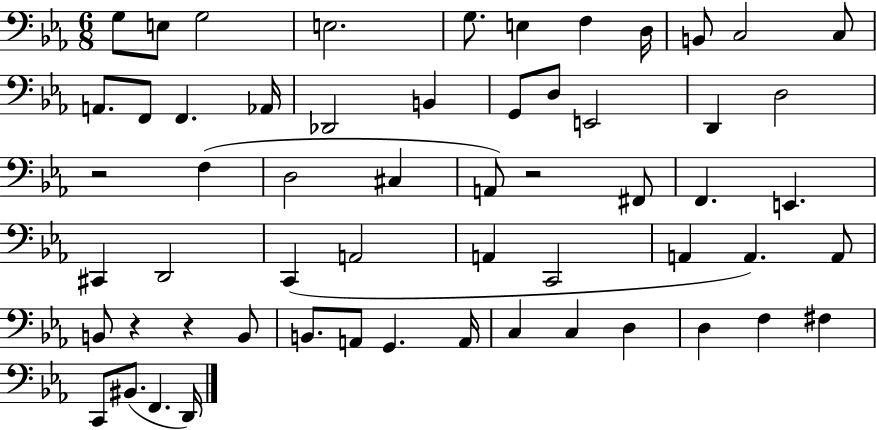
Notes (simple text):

G3/e E3/e G3/h E3/h. G3/e. E3/q F3/q D3/s B2/e C3/h C3/e A2/e. F2/e F2/q. Ab2/s Db2/h B2/q G2/e D3/e E2/h D2/q D3/h R/h F3/q D3/h C#3/q A2/e R/h F#2/e F2/q. E2/q. C#2/q D2/h C2/q A2/h A2/q C2/h A2/q A2/q. A2/e B2/e R/q R/q B2/e B2/e. A2/e G2/q. A2/s C3/q C3/q D3/q D3/q F3/q F#3/q C2/e B#2/e. F2/q. D2/s